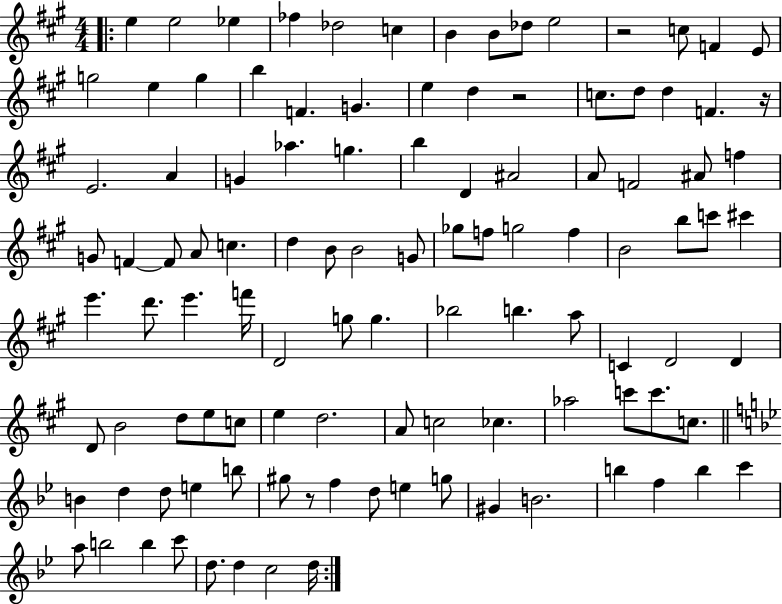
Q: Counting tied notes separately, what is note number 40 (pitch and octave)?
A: F4